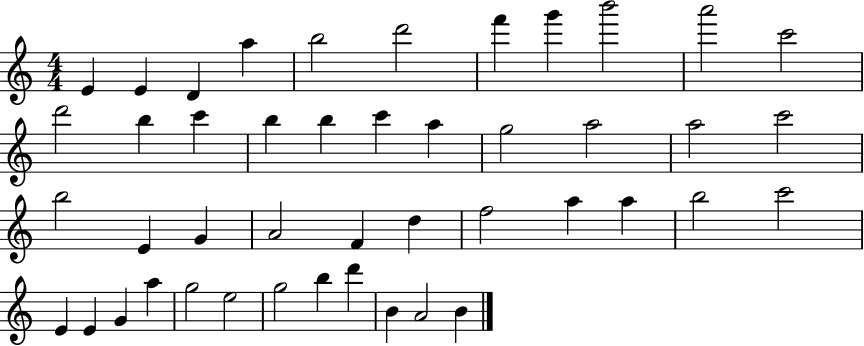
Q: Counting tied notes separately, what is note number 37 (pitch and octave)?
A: A5